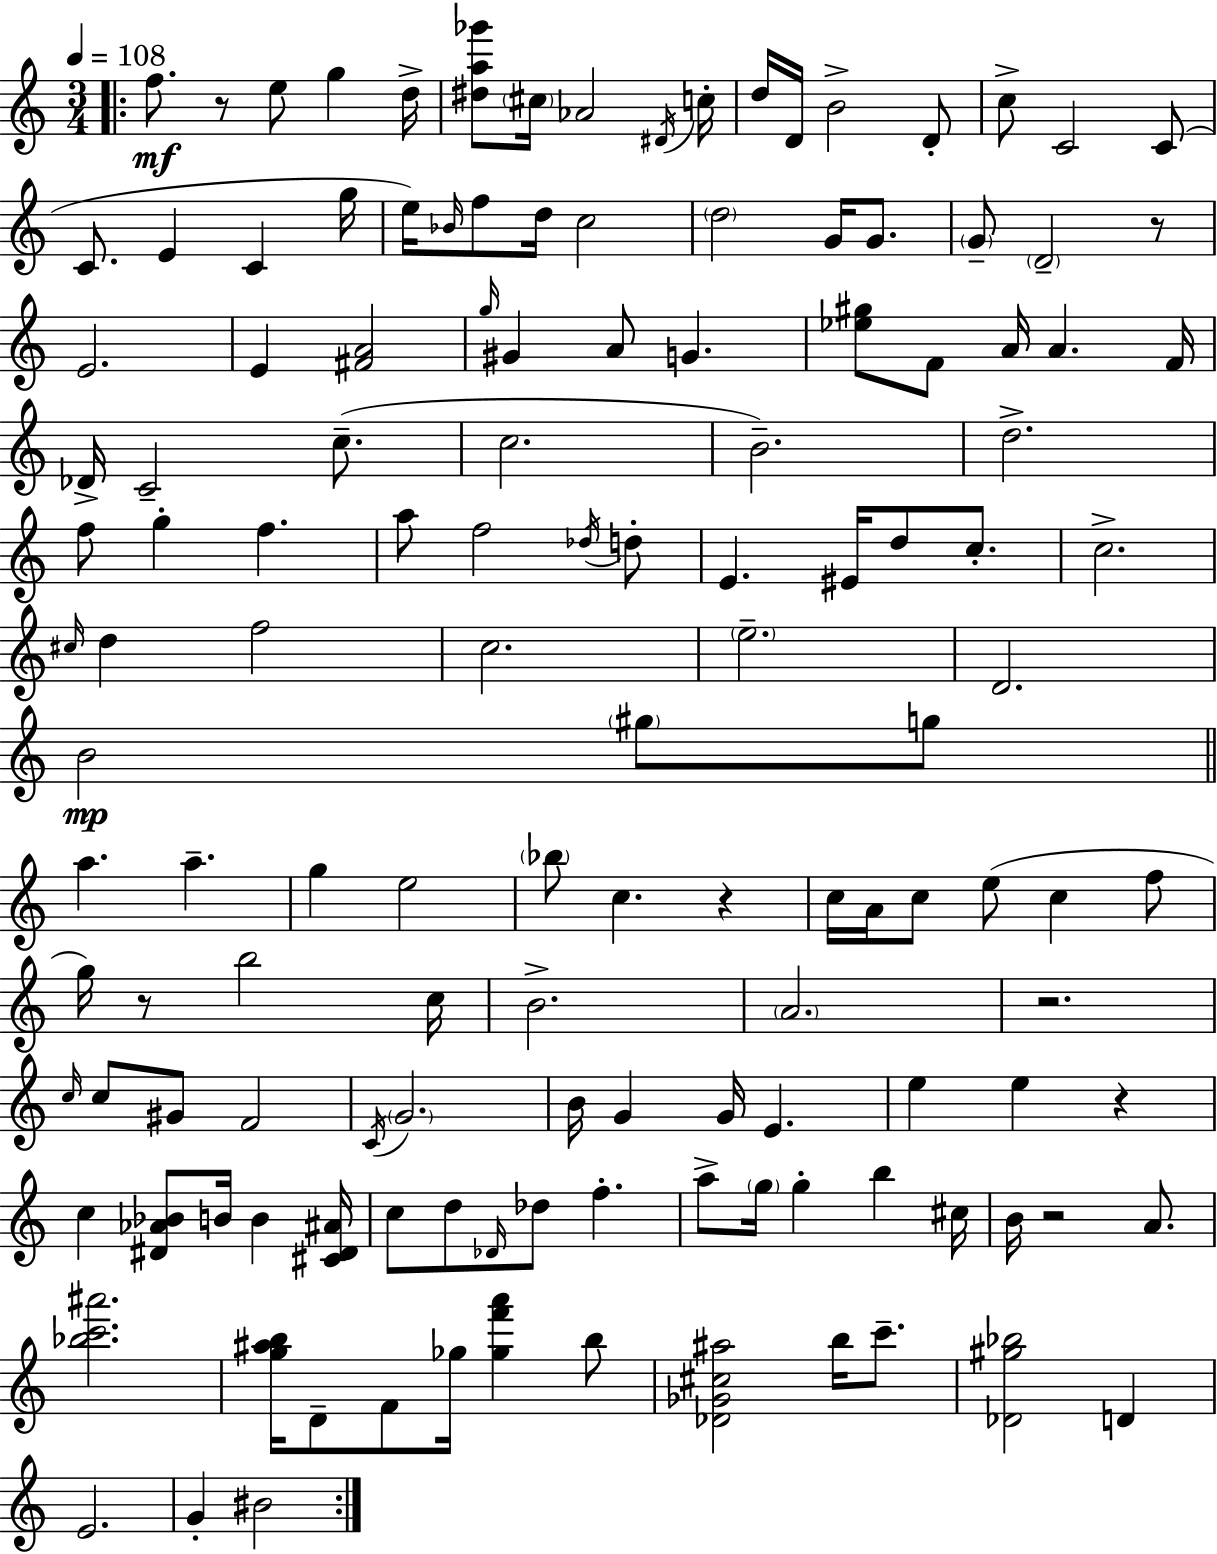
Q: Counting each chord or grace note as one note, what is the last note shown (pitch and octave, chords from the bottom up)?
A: B#4